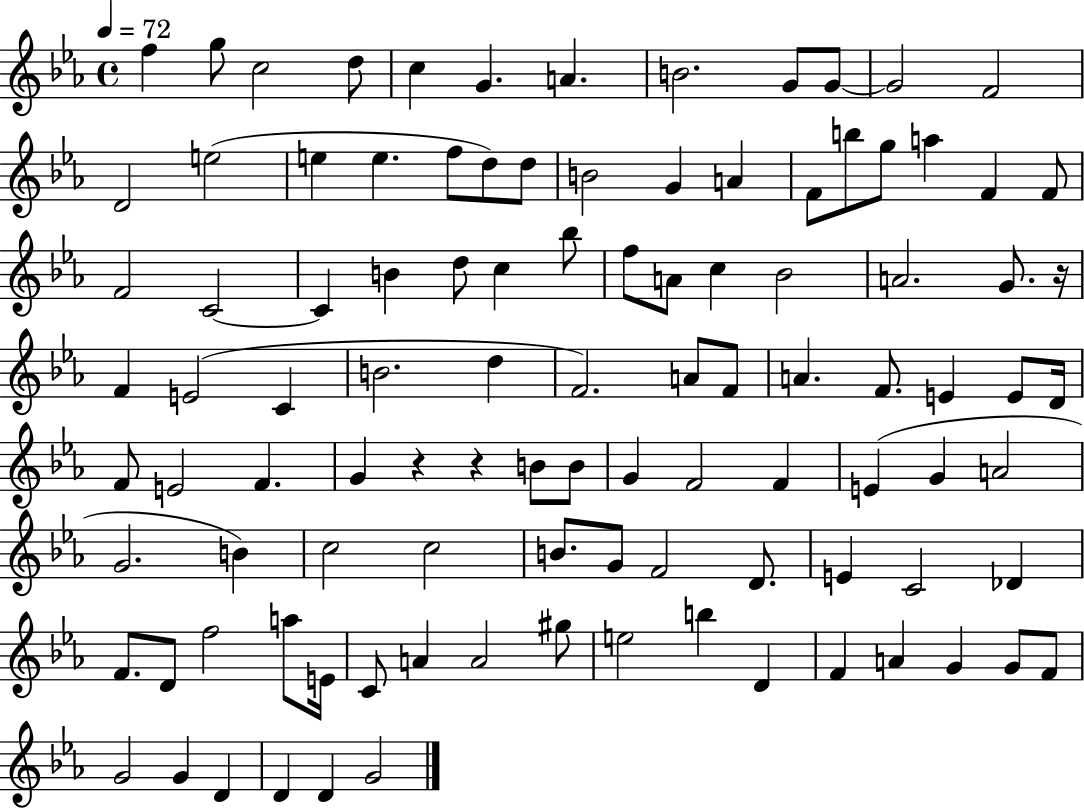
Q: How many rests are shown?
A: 3